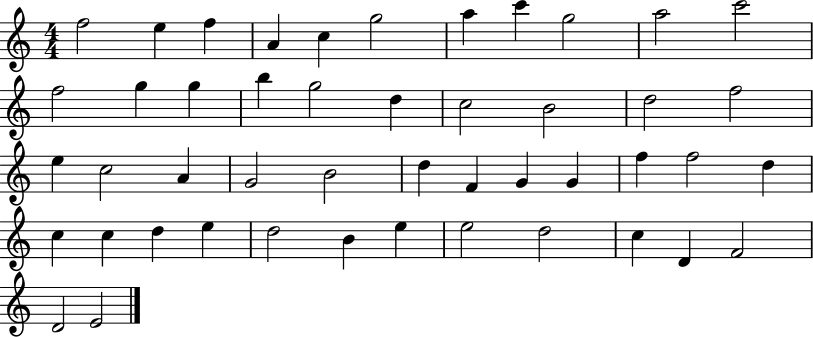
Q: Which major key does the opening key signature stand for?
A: C major